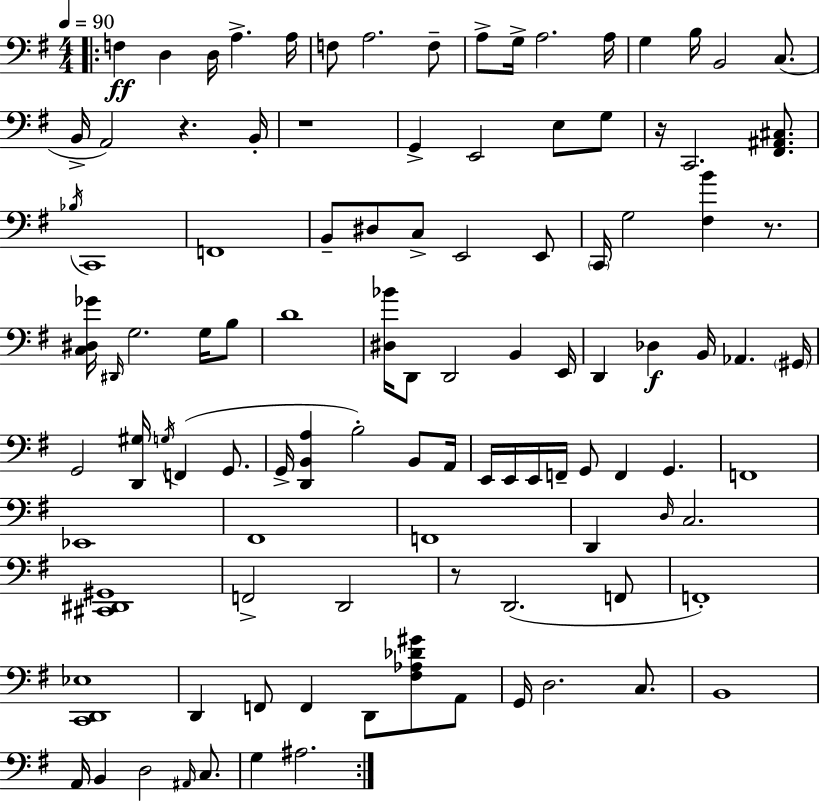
X:1
T:
M:4/4
L:1/8
Q:1/4=90
K:Em clef=bass
|: !ff!=F,2 D,2 D,/2 !accent!A,3 A,/2 | =F, A,6 !tenuto!=F, | !accent!A, !accent!G,/2 A,6 A,/2 | G,2 B,/2 B,,4 (C,3/2 |
!accent!B,,/2 A,,4) z3 .B,,/2 | z8 | !accent!G,,2 E,,4 E, G, | z/2 C,,6 [F,,^A,,^C,]3/2 |
{/_B,/2} C,,8 | =F,,8 | !tenuto!B,, ^D, !accent!C, E,,4 E,, | C,,/2 G,4 [F,B]2 z3/2 |
[C,^D,_G]/2 {^D,,/2} =G,6 =G,/2 B, | D8 | [^D,_B]/2 =D,, =D,,4 =B,,2 E,,/2 | D,,2 !f!_D,2 B,,/2 _A,,3 ^G,,/2 |
G,,4 [D,,^G,]/2 {/=G,/2} (=F,,2 =G,,3/2 | !accent!G,,/2 [D,,B,,A,]2 .B,4) B,, A,,/2 | E,,/2 E,,/2 E,,/2 !tenuto!=F,,/2 G,, =F,,2 G,,3 | =F,,8 |
_E,,8 | F,,8 | =F,,8 | D,,2 {D,/2} C,6 |
[^C,,^D,,^G,,]8 | !accent!=F,,4 D,,4 | z (D,,6 =F,, | .=F,,8) |
[C,,D,,_E,]8 | D,,2 =F,, =F,,2 D,, [^F,_A,_D^G] =A,, | G,,/2 D,6 C,3/2 | B,,8 |
A,,/2 B,,2 D,4 {^A,,/2} C,3/2 | G,2 ^A,6 :|